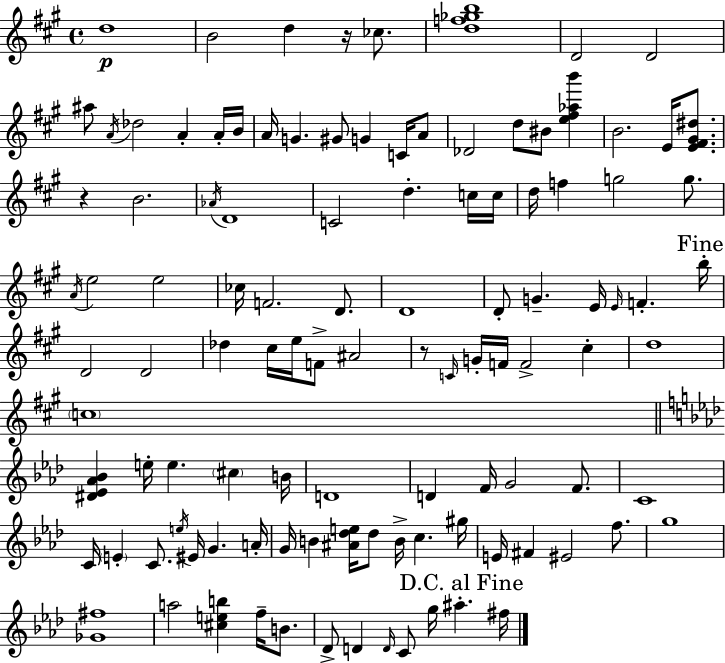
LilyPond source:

{
  \clef treble
  \time 4/4
  \defaultTimeSignature
  \key a \major
  d''1\p | b'2 d''4 r16 ces''8. | <d'' f'' ges'' b''>1 | d'2 d'2 | \break ais''8 \acciaccatura { a'16 } des''2 a'4-. a'16-. b'16 | a'16 g'4. gis'8 g'4 c'16 a'8 | des'2 d''8 bis'8 <e'' fis'' aes'' b'''>4 | b'2. e'16 <e' fis' gis' dis''>8. | \break r4 b'2. | \acciaccatura { aes'16 } d'1 | c'2 d''4.-. c''16 c''16 | d''16 f''4 g''2 g''8. | \break \acciaccatura { a'16 } e''2 e''2 | ces''16 f'2. d'8. | d'1 | d'8-. g'4.-- e'16 \grace { e'16 } f'4.-. b''16-. | \break \once \override Score.RehearsalMark.break-visibility = #begin-of-line-invisible \once \override Score.RehearsalMark.self-alignment-X = #RIGHT \mark "Fine" d'2 d'2 | des''4 cis''16 e''16 f'8-> ais'2 | r8 \grace { c'16 } g'16-. f'16 f'2-> cis''4-. | d''1 | \break \parenthesize c''1 | \bar "||" \break \key aes \major <dis' ees' aes' bes'>4 e''16-. e''4. \parenthesize cis''4 b'16 | d'1 | d'4 f'16 g'2 f'8. | c'1 | \break c'16 \parenthesize e'4-. c'8. \acciaccatura { e''16 } eis'16 g'4. a'16-. | g'16 b'4 <ais' des'' e''>16 des''8 b'16-> c''4. gis''16 | e'16 fis'4 eis'2 f''8. | g''1 | \break <ges' fis''>1 | a''2 <cis'' e'' b''>4 f''16-- b'8. | des'8-> d'4 \grace { d'16 } c'8 g''16 ais''4.-. fis''16 | \once \override Score.RehearsalMark.break-visibility = #begin-of-line-invisible \once \override Score.RehearsalMark.self-alignment-X = #RIGHT \mark "D.C. al Fine" \bar "|."
}